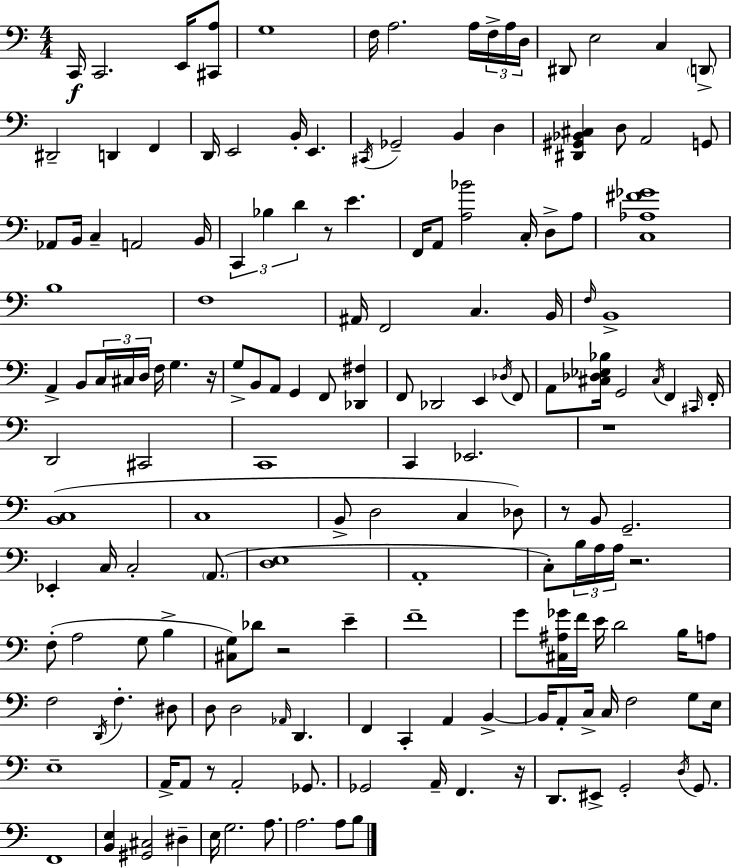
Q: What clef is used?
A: bass